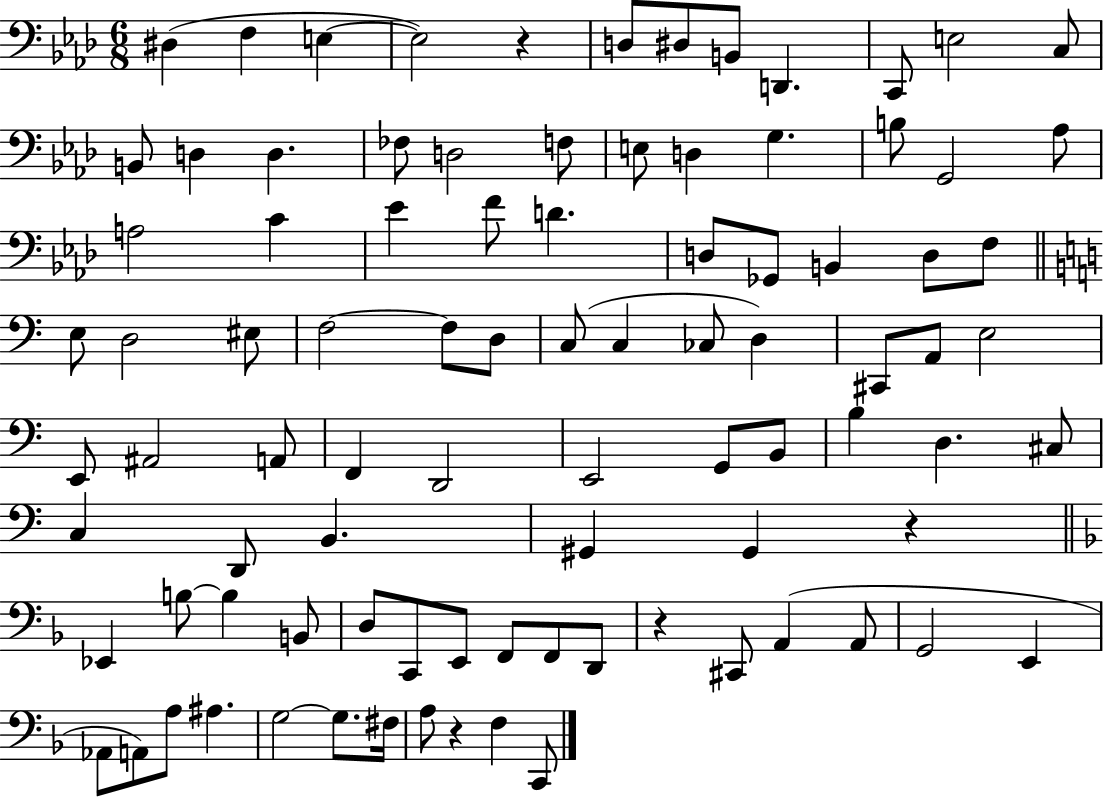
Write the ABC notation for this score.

X:1
T:
M:6/8
L:1/8
K:Ab clef=bass
(^D,2 F,2 =E,2- | =E,4) z2 | =D, ^D, =B,, =D,,3 | C,, =E,4 C, |
=B,, =D,2 =D,3 | _F, =D,4 =F, | =E, =D,2 G,3 | =B, G,,4 A, |
=A,4 C2 | E2 F =D3 | =D, _G,, =B,,2 =D, F, ||
K:C clef=bass
E, D,4 ^E, | F,4- F, D, | (C, C,2 _C, D,2) | ^C,, A,, E,4 |
E,, ^A,,4 =A,, | F,,2 D,,4 | E,,4 G,, B,, | B,2 D,3 ^C, |
C,2 D,, B,,3 | ^G,,2 ^G,,2 z2 ||
K:F clef=bass
_E,,2 =B,- =B,2 =B,, | D, C,, E,, F,, F,, D,, | z2 ^C,, (A,,2 A,, | G,,4 E,,2 |
_A,, =A,,) =A, ^A,3 | G,4- G,3/2 ^F,/2 | A, z2 F,2 C,, |]